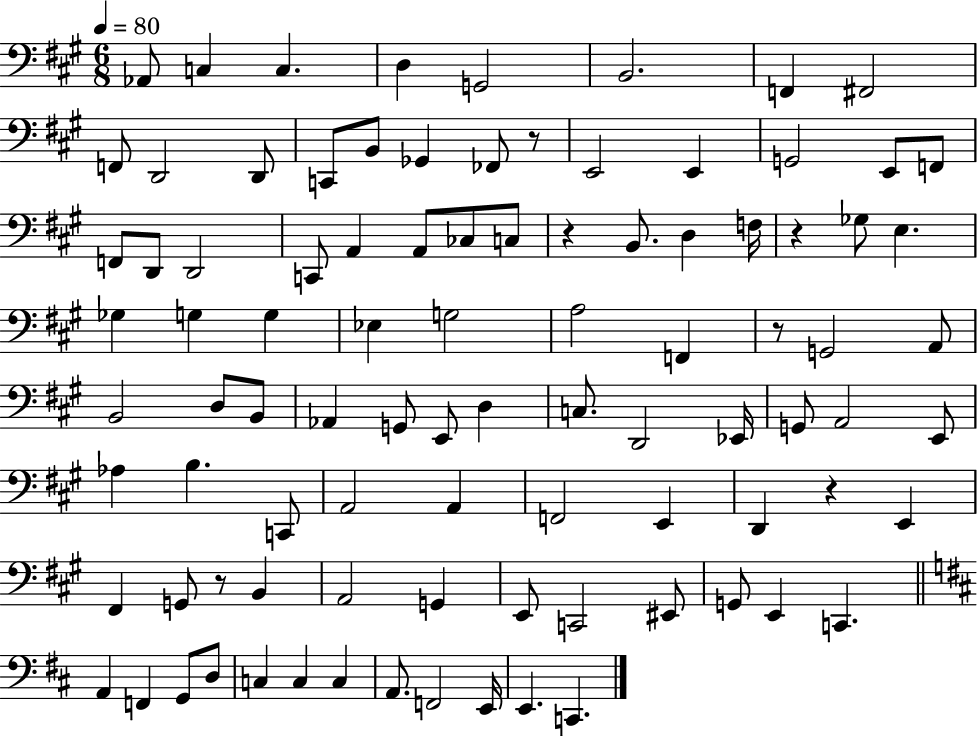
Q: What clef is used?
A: bass